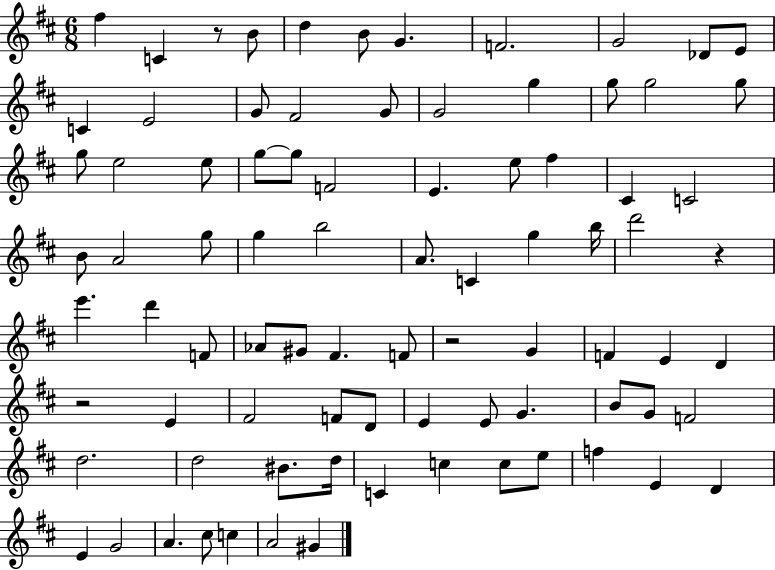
X:1
T:
M:6/8
L:1/8
K:D
f2 =C2 z B | d2 B G3 | =F6 | G4 _D E |
=C2 E4 | G F4 G | G4 g2 | g g4 g |
g e4 e | g- g =F4 | E3 e f2 | C2 =C4 |
B A4 g | g2 b4 | A3/2 =C2 g2 b/2 | d'4 z2 |
e'3 d'2 =F | _A ^G F3 =F | z4 G2 | =F2 E2 D2 |
z4 E2 | F4 =F D | E2 E G3 | B G =F4 |
d6 | d4 ^B3/2 d/2 | =C2 =c2 =c e | =f2 E2 D2 |
E2 G4 | A3 c =c2 | A4 ^G2 |]